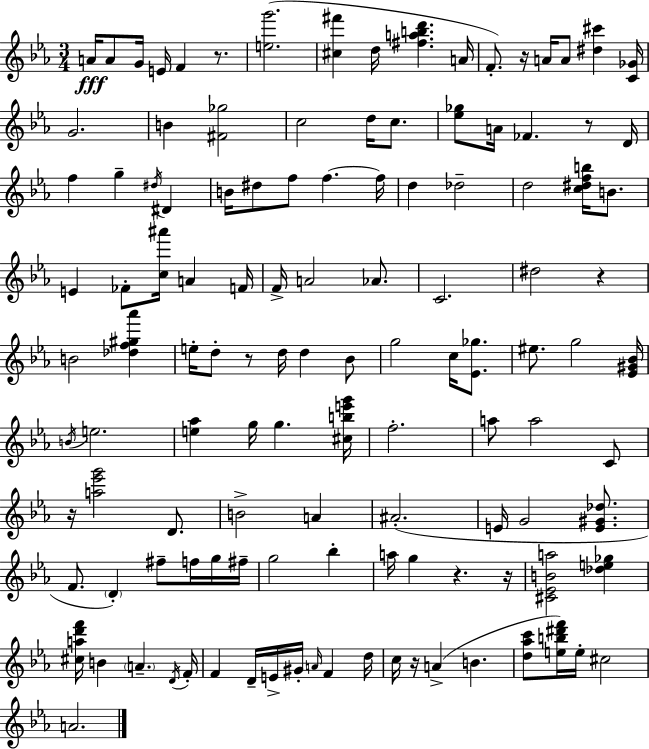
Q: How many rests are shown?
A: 9